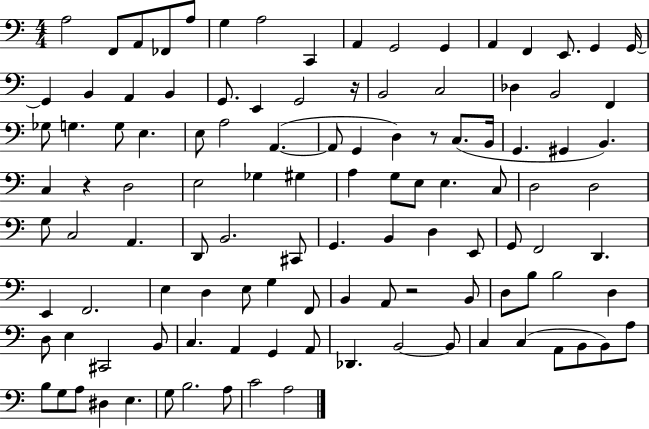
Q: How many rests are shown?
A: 4